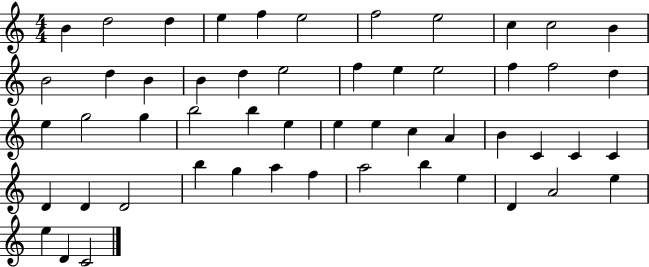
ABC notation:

X:1
T:
M:4/4
L:1/8
K:C
B2 d4 d2 | e2 f2 e4 | f4 e4 | c2 c4 B2 |
B4 d2 B2 | B2 d2 e4 | f2 e2 e4 | f2 f4 d2 |
e2 g4 g2 | b4 b2 e2 | e2 e2 c2 A2 | B2 C2 C2 C2 |
D2 D2 D4 | b2 g2 a2 f2 | a4 b2 e2 | D2 A4 e2 |
e2 D2 C4 |]